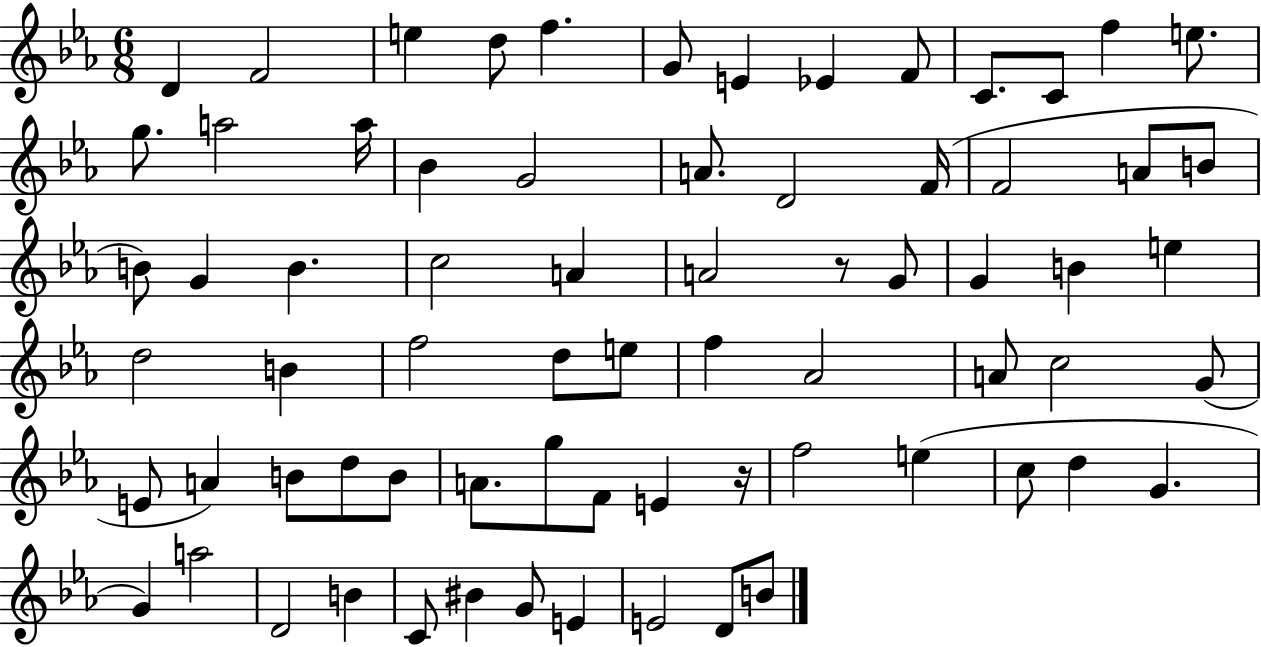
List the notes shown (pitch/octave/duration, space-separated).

D4/q F4/h E5/q D5/e F5/q. G4/e E4/q Eb4/q F4/e C4/e. C4/e F5/q E5/e. G5/e. A5/h A5/s Bb4/q G4/h A4/e. D4/h F4/s F4/h A4/e B4/e B4/e G4/q B4/q. C5/h A4/q A4/h R/e G4/e G4/q B4/q E5/q D5/h B4/q F5/h D5/e E5/e F5/q Ab4/h A4/e C5/h G4/e E4/e A4/q B4/e D5/e B4/e A4/e. G5/e F4/e E4/q R/s F5/h E5/q C5/e D5/q G4/q. G4/q A5/h D4/h B4/q C4/e B#4/q G4/e E4/q E4/h D4/e B4/e